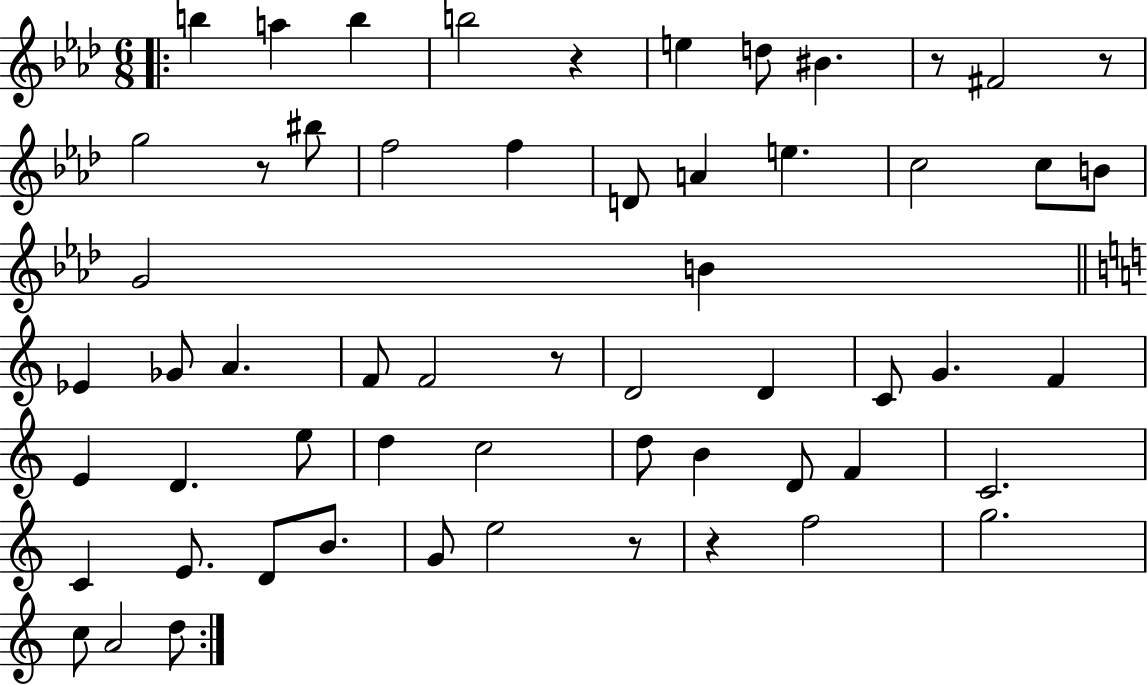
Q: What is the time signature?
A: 6/8